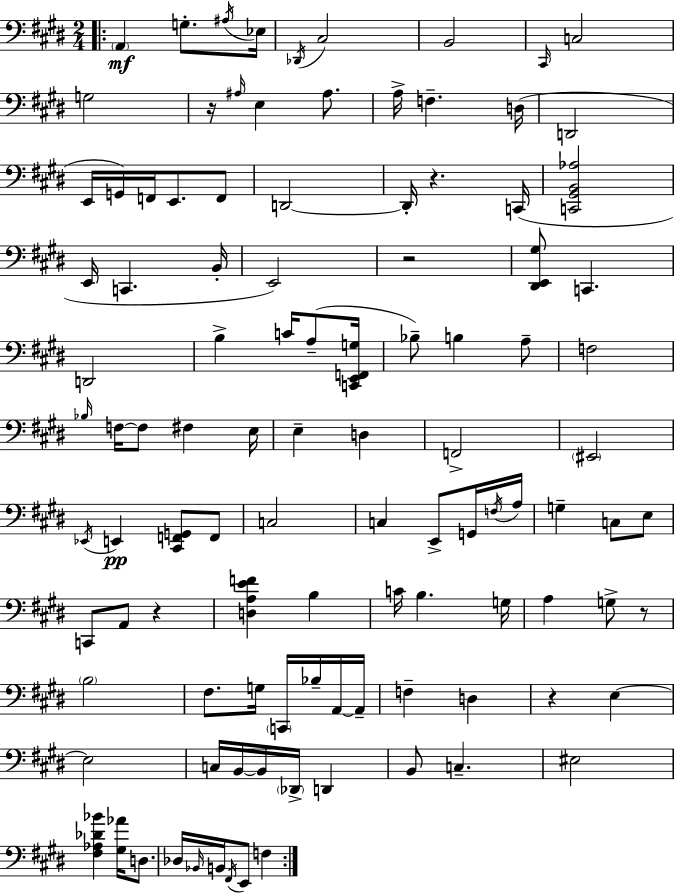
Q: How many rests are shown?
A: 6